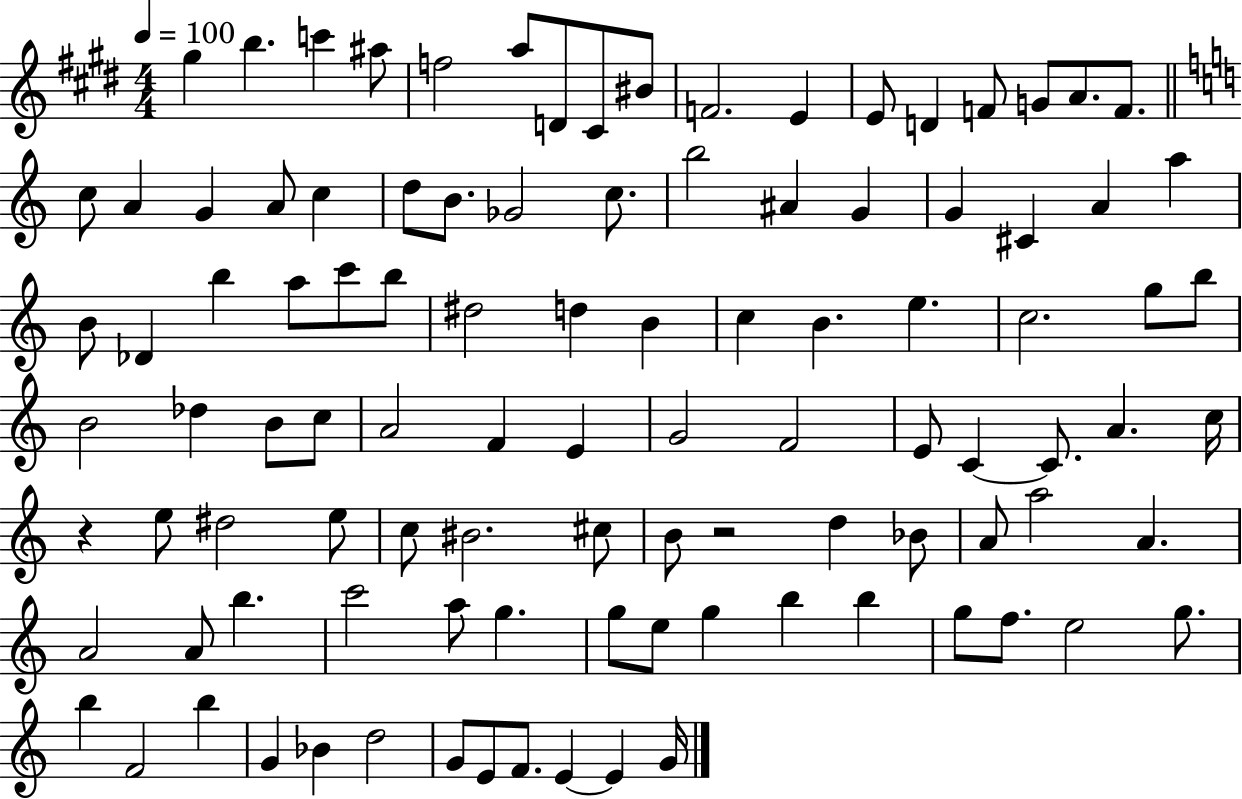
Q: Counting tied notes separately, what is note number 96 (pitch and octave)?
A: G4